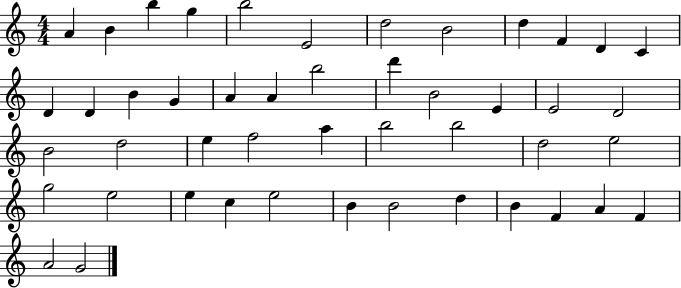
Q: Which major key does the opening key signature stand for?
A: C major